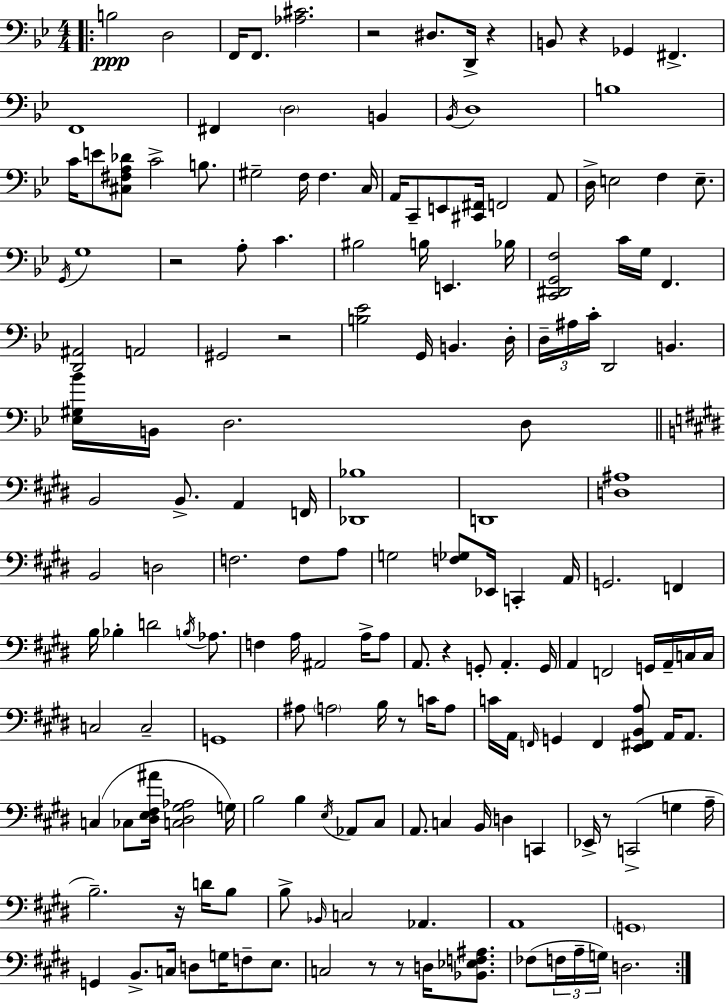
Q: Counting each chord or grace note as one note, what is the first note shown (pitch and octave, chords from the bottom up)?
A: B3